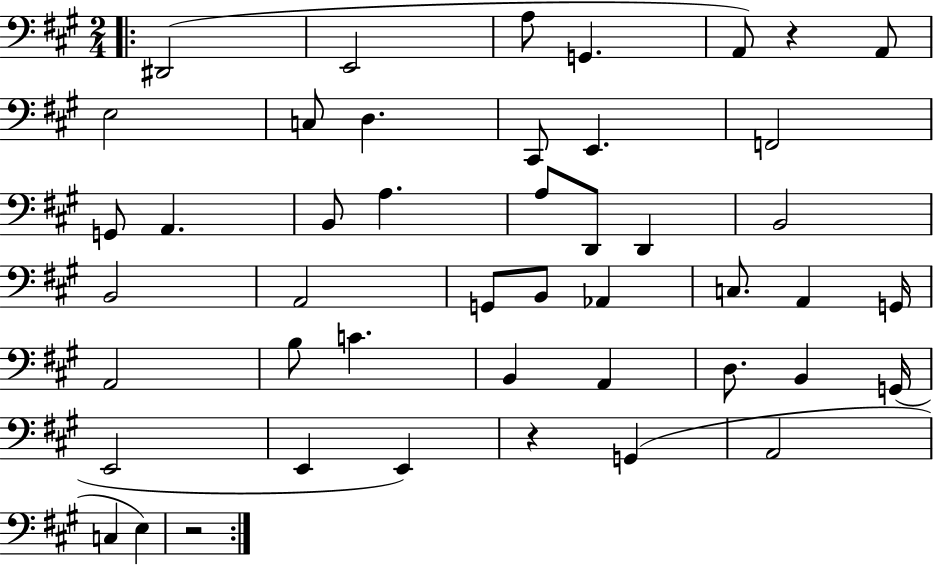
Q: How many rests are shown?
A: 3